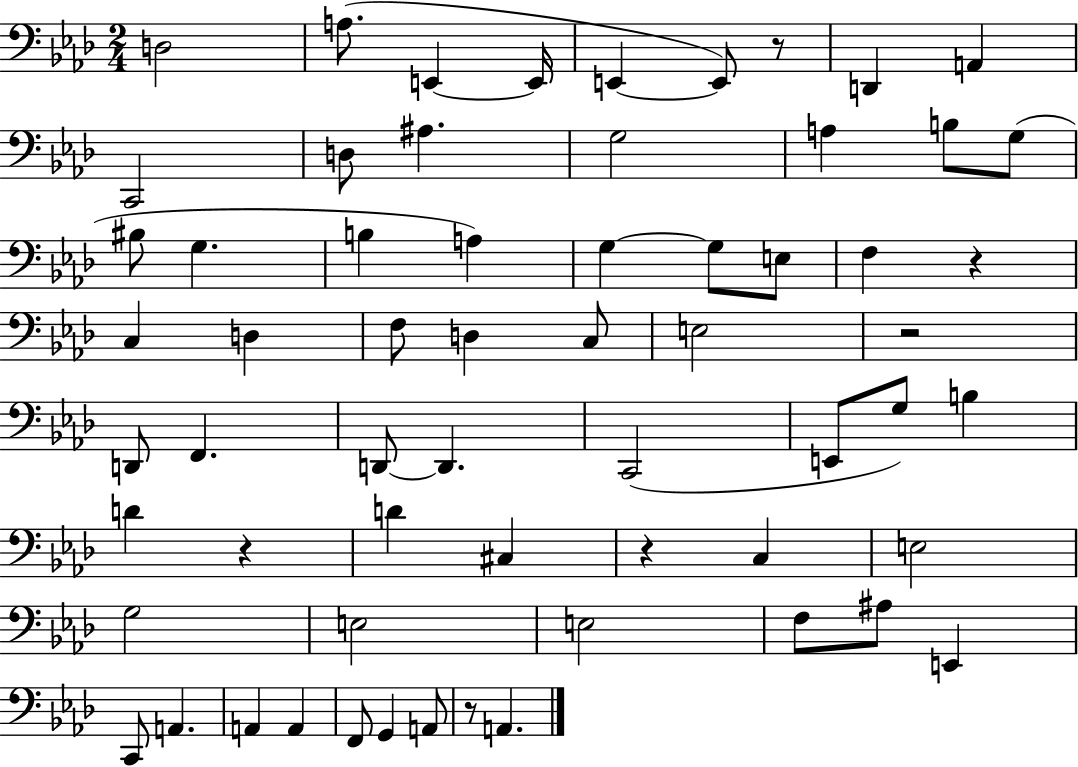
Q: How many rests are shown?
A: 6